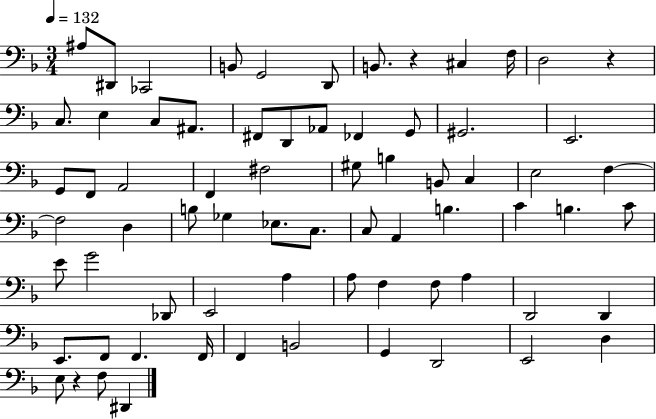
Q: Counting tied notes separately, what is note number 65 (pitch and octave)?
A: D3